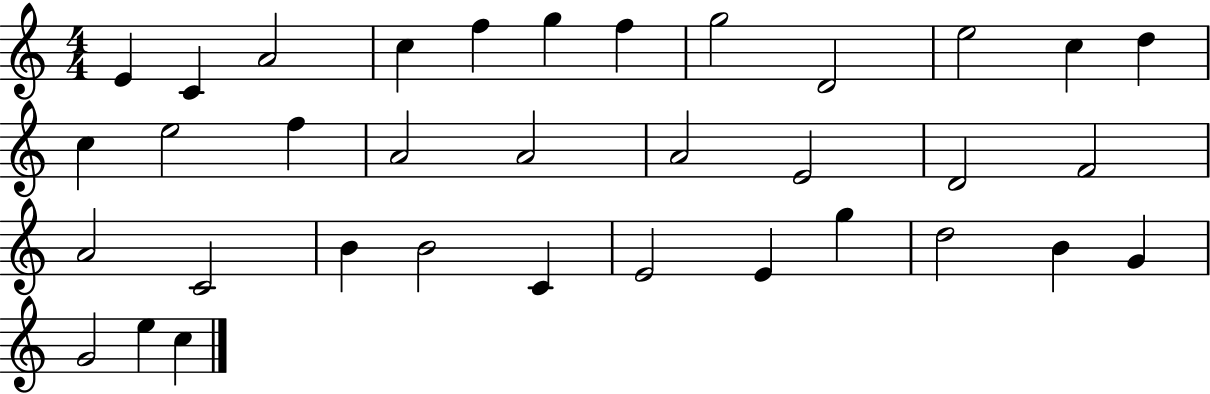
E4/q C4/q A4/h C5/q F5/q G5/q F5/q G5/h D4/h E5/h C5/q D5/q C5/q E5/h F5/q A4/h A4/h A4/h E4/h D4/h F4/h A4/h C4/h B4/q B4/h C4/q E4/h E4/q G5/q D5/h B4/q G4/q G4/h E5/q C5/q